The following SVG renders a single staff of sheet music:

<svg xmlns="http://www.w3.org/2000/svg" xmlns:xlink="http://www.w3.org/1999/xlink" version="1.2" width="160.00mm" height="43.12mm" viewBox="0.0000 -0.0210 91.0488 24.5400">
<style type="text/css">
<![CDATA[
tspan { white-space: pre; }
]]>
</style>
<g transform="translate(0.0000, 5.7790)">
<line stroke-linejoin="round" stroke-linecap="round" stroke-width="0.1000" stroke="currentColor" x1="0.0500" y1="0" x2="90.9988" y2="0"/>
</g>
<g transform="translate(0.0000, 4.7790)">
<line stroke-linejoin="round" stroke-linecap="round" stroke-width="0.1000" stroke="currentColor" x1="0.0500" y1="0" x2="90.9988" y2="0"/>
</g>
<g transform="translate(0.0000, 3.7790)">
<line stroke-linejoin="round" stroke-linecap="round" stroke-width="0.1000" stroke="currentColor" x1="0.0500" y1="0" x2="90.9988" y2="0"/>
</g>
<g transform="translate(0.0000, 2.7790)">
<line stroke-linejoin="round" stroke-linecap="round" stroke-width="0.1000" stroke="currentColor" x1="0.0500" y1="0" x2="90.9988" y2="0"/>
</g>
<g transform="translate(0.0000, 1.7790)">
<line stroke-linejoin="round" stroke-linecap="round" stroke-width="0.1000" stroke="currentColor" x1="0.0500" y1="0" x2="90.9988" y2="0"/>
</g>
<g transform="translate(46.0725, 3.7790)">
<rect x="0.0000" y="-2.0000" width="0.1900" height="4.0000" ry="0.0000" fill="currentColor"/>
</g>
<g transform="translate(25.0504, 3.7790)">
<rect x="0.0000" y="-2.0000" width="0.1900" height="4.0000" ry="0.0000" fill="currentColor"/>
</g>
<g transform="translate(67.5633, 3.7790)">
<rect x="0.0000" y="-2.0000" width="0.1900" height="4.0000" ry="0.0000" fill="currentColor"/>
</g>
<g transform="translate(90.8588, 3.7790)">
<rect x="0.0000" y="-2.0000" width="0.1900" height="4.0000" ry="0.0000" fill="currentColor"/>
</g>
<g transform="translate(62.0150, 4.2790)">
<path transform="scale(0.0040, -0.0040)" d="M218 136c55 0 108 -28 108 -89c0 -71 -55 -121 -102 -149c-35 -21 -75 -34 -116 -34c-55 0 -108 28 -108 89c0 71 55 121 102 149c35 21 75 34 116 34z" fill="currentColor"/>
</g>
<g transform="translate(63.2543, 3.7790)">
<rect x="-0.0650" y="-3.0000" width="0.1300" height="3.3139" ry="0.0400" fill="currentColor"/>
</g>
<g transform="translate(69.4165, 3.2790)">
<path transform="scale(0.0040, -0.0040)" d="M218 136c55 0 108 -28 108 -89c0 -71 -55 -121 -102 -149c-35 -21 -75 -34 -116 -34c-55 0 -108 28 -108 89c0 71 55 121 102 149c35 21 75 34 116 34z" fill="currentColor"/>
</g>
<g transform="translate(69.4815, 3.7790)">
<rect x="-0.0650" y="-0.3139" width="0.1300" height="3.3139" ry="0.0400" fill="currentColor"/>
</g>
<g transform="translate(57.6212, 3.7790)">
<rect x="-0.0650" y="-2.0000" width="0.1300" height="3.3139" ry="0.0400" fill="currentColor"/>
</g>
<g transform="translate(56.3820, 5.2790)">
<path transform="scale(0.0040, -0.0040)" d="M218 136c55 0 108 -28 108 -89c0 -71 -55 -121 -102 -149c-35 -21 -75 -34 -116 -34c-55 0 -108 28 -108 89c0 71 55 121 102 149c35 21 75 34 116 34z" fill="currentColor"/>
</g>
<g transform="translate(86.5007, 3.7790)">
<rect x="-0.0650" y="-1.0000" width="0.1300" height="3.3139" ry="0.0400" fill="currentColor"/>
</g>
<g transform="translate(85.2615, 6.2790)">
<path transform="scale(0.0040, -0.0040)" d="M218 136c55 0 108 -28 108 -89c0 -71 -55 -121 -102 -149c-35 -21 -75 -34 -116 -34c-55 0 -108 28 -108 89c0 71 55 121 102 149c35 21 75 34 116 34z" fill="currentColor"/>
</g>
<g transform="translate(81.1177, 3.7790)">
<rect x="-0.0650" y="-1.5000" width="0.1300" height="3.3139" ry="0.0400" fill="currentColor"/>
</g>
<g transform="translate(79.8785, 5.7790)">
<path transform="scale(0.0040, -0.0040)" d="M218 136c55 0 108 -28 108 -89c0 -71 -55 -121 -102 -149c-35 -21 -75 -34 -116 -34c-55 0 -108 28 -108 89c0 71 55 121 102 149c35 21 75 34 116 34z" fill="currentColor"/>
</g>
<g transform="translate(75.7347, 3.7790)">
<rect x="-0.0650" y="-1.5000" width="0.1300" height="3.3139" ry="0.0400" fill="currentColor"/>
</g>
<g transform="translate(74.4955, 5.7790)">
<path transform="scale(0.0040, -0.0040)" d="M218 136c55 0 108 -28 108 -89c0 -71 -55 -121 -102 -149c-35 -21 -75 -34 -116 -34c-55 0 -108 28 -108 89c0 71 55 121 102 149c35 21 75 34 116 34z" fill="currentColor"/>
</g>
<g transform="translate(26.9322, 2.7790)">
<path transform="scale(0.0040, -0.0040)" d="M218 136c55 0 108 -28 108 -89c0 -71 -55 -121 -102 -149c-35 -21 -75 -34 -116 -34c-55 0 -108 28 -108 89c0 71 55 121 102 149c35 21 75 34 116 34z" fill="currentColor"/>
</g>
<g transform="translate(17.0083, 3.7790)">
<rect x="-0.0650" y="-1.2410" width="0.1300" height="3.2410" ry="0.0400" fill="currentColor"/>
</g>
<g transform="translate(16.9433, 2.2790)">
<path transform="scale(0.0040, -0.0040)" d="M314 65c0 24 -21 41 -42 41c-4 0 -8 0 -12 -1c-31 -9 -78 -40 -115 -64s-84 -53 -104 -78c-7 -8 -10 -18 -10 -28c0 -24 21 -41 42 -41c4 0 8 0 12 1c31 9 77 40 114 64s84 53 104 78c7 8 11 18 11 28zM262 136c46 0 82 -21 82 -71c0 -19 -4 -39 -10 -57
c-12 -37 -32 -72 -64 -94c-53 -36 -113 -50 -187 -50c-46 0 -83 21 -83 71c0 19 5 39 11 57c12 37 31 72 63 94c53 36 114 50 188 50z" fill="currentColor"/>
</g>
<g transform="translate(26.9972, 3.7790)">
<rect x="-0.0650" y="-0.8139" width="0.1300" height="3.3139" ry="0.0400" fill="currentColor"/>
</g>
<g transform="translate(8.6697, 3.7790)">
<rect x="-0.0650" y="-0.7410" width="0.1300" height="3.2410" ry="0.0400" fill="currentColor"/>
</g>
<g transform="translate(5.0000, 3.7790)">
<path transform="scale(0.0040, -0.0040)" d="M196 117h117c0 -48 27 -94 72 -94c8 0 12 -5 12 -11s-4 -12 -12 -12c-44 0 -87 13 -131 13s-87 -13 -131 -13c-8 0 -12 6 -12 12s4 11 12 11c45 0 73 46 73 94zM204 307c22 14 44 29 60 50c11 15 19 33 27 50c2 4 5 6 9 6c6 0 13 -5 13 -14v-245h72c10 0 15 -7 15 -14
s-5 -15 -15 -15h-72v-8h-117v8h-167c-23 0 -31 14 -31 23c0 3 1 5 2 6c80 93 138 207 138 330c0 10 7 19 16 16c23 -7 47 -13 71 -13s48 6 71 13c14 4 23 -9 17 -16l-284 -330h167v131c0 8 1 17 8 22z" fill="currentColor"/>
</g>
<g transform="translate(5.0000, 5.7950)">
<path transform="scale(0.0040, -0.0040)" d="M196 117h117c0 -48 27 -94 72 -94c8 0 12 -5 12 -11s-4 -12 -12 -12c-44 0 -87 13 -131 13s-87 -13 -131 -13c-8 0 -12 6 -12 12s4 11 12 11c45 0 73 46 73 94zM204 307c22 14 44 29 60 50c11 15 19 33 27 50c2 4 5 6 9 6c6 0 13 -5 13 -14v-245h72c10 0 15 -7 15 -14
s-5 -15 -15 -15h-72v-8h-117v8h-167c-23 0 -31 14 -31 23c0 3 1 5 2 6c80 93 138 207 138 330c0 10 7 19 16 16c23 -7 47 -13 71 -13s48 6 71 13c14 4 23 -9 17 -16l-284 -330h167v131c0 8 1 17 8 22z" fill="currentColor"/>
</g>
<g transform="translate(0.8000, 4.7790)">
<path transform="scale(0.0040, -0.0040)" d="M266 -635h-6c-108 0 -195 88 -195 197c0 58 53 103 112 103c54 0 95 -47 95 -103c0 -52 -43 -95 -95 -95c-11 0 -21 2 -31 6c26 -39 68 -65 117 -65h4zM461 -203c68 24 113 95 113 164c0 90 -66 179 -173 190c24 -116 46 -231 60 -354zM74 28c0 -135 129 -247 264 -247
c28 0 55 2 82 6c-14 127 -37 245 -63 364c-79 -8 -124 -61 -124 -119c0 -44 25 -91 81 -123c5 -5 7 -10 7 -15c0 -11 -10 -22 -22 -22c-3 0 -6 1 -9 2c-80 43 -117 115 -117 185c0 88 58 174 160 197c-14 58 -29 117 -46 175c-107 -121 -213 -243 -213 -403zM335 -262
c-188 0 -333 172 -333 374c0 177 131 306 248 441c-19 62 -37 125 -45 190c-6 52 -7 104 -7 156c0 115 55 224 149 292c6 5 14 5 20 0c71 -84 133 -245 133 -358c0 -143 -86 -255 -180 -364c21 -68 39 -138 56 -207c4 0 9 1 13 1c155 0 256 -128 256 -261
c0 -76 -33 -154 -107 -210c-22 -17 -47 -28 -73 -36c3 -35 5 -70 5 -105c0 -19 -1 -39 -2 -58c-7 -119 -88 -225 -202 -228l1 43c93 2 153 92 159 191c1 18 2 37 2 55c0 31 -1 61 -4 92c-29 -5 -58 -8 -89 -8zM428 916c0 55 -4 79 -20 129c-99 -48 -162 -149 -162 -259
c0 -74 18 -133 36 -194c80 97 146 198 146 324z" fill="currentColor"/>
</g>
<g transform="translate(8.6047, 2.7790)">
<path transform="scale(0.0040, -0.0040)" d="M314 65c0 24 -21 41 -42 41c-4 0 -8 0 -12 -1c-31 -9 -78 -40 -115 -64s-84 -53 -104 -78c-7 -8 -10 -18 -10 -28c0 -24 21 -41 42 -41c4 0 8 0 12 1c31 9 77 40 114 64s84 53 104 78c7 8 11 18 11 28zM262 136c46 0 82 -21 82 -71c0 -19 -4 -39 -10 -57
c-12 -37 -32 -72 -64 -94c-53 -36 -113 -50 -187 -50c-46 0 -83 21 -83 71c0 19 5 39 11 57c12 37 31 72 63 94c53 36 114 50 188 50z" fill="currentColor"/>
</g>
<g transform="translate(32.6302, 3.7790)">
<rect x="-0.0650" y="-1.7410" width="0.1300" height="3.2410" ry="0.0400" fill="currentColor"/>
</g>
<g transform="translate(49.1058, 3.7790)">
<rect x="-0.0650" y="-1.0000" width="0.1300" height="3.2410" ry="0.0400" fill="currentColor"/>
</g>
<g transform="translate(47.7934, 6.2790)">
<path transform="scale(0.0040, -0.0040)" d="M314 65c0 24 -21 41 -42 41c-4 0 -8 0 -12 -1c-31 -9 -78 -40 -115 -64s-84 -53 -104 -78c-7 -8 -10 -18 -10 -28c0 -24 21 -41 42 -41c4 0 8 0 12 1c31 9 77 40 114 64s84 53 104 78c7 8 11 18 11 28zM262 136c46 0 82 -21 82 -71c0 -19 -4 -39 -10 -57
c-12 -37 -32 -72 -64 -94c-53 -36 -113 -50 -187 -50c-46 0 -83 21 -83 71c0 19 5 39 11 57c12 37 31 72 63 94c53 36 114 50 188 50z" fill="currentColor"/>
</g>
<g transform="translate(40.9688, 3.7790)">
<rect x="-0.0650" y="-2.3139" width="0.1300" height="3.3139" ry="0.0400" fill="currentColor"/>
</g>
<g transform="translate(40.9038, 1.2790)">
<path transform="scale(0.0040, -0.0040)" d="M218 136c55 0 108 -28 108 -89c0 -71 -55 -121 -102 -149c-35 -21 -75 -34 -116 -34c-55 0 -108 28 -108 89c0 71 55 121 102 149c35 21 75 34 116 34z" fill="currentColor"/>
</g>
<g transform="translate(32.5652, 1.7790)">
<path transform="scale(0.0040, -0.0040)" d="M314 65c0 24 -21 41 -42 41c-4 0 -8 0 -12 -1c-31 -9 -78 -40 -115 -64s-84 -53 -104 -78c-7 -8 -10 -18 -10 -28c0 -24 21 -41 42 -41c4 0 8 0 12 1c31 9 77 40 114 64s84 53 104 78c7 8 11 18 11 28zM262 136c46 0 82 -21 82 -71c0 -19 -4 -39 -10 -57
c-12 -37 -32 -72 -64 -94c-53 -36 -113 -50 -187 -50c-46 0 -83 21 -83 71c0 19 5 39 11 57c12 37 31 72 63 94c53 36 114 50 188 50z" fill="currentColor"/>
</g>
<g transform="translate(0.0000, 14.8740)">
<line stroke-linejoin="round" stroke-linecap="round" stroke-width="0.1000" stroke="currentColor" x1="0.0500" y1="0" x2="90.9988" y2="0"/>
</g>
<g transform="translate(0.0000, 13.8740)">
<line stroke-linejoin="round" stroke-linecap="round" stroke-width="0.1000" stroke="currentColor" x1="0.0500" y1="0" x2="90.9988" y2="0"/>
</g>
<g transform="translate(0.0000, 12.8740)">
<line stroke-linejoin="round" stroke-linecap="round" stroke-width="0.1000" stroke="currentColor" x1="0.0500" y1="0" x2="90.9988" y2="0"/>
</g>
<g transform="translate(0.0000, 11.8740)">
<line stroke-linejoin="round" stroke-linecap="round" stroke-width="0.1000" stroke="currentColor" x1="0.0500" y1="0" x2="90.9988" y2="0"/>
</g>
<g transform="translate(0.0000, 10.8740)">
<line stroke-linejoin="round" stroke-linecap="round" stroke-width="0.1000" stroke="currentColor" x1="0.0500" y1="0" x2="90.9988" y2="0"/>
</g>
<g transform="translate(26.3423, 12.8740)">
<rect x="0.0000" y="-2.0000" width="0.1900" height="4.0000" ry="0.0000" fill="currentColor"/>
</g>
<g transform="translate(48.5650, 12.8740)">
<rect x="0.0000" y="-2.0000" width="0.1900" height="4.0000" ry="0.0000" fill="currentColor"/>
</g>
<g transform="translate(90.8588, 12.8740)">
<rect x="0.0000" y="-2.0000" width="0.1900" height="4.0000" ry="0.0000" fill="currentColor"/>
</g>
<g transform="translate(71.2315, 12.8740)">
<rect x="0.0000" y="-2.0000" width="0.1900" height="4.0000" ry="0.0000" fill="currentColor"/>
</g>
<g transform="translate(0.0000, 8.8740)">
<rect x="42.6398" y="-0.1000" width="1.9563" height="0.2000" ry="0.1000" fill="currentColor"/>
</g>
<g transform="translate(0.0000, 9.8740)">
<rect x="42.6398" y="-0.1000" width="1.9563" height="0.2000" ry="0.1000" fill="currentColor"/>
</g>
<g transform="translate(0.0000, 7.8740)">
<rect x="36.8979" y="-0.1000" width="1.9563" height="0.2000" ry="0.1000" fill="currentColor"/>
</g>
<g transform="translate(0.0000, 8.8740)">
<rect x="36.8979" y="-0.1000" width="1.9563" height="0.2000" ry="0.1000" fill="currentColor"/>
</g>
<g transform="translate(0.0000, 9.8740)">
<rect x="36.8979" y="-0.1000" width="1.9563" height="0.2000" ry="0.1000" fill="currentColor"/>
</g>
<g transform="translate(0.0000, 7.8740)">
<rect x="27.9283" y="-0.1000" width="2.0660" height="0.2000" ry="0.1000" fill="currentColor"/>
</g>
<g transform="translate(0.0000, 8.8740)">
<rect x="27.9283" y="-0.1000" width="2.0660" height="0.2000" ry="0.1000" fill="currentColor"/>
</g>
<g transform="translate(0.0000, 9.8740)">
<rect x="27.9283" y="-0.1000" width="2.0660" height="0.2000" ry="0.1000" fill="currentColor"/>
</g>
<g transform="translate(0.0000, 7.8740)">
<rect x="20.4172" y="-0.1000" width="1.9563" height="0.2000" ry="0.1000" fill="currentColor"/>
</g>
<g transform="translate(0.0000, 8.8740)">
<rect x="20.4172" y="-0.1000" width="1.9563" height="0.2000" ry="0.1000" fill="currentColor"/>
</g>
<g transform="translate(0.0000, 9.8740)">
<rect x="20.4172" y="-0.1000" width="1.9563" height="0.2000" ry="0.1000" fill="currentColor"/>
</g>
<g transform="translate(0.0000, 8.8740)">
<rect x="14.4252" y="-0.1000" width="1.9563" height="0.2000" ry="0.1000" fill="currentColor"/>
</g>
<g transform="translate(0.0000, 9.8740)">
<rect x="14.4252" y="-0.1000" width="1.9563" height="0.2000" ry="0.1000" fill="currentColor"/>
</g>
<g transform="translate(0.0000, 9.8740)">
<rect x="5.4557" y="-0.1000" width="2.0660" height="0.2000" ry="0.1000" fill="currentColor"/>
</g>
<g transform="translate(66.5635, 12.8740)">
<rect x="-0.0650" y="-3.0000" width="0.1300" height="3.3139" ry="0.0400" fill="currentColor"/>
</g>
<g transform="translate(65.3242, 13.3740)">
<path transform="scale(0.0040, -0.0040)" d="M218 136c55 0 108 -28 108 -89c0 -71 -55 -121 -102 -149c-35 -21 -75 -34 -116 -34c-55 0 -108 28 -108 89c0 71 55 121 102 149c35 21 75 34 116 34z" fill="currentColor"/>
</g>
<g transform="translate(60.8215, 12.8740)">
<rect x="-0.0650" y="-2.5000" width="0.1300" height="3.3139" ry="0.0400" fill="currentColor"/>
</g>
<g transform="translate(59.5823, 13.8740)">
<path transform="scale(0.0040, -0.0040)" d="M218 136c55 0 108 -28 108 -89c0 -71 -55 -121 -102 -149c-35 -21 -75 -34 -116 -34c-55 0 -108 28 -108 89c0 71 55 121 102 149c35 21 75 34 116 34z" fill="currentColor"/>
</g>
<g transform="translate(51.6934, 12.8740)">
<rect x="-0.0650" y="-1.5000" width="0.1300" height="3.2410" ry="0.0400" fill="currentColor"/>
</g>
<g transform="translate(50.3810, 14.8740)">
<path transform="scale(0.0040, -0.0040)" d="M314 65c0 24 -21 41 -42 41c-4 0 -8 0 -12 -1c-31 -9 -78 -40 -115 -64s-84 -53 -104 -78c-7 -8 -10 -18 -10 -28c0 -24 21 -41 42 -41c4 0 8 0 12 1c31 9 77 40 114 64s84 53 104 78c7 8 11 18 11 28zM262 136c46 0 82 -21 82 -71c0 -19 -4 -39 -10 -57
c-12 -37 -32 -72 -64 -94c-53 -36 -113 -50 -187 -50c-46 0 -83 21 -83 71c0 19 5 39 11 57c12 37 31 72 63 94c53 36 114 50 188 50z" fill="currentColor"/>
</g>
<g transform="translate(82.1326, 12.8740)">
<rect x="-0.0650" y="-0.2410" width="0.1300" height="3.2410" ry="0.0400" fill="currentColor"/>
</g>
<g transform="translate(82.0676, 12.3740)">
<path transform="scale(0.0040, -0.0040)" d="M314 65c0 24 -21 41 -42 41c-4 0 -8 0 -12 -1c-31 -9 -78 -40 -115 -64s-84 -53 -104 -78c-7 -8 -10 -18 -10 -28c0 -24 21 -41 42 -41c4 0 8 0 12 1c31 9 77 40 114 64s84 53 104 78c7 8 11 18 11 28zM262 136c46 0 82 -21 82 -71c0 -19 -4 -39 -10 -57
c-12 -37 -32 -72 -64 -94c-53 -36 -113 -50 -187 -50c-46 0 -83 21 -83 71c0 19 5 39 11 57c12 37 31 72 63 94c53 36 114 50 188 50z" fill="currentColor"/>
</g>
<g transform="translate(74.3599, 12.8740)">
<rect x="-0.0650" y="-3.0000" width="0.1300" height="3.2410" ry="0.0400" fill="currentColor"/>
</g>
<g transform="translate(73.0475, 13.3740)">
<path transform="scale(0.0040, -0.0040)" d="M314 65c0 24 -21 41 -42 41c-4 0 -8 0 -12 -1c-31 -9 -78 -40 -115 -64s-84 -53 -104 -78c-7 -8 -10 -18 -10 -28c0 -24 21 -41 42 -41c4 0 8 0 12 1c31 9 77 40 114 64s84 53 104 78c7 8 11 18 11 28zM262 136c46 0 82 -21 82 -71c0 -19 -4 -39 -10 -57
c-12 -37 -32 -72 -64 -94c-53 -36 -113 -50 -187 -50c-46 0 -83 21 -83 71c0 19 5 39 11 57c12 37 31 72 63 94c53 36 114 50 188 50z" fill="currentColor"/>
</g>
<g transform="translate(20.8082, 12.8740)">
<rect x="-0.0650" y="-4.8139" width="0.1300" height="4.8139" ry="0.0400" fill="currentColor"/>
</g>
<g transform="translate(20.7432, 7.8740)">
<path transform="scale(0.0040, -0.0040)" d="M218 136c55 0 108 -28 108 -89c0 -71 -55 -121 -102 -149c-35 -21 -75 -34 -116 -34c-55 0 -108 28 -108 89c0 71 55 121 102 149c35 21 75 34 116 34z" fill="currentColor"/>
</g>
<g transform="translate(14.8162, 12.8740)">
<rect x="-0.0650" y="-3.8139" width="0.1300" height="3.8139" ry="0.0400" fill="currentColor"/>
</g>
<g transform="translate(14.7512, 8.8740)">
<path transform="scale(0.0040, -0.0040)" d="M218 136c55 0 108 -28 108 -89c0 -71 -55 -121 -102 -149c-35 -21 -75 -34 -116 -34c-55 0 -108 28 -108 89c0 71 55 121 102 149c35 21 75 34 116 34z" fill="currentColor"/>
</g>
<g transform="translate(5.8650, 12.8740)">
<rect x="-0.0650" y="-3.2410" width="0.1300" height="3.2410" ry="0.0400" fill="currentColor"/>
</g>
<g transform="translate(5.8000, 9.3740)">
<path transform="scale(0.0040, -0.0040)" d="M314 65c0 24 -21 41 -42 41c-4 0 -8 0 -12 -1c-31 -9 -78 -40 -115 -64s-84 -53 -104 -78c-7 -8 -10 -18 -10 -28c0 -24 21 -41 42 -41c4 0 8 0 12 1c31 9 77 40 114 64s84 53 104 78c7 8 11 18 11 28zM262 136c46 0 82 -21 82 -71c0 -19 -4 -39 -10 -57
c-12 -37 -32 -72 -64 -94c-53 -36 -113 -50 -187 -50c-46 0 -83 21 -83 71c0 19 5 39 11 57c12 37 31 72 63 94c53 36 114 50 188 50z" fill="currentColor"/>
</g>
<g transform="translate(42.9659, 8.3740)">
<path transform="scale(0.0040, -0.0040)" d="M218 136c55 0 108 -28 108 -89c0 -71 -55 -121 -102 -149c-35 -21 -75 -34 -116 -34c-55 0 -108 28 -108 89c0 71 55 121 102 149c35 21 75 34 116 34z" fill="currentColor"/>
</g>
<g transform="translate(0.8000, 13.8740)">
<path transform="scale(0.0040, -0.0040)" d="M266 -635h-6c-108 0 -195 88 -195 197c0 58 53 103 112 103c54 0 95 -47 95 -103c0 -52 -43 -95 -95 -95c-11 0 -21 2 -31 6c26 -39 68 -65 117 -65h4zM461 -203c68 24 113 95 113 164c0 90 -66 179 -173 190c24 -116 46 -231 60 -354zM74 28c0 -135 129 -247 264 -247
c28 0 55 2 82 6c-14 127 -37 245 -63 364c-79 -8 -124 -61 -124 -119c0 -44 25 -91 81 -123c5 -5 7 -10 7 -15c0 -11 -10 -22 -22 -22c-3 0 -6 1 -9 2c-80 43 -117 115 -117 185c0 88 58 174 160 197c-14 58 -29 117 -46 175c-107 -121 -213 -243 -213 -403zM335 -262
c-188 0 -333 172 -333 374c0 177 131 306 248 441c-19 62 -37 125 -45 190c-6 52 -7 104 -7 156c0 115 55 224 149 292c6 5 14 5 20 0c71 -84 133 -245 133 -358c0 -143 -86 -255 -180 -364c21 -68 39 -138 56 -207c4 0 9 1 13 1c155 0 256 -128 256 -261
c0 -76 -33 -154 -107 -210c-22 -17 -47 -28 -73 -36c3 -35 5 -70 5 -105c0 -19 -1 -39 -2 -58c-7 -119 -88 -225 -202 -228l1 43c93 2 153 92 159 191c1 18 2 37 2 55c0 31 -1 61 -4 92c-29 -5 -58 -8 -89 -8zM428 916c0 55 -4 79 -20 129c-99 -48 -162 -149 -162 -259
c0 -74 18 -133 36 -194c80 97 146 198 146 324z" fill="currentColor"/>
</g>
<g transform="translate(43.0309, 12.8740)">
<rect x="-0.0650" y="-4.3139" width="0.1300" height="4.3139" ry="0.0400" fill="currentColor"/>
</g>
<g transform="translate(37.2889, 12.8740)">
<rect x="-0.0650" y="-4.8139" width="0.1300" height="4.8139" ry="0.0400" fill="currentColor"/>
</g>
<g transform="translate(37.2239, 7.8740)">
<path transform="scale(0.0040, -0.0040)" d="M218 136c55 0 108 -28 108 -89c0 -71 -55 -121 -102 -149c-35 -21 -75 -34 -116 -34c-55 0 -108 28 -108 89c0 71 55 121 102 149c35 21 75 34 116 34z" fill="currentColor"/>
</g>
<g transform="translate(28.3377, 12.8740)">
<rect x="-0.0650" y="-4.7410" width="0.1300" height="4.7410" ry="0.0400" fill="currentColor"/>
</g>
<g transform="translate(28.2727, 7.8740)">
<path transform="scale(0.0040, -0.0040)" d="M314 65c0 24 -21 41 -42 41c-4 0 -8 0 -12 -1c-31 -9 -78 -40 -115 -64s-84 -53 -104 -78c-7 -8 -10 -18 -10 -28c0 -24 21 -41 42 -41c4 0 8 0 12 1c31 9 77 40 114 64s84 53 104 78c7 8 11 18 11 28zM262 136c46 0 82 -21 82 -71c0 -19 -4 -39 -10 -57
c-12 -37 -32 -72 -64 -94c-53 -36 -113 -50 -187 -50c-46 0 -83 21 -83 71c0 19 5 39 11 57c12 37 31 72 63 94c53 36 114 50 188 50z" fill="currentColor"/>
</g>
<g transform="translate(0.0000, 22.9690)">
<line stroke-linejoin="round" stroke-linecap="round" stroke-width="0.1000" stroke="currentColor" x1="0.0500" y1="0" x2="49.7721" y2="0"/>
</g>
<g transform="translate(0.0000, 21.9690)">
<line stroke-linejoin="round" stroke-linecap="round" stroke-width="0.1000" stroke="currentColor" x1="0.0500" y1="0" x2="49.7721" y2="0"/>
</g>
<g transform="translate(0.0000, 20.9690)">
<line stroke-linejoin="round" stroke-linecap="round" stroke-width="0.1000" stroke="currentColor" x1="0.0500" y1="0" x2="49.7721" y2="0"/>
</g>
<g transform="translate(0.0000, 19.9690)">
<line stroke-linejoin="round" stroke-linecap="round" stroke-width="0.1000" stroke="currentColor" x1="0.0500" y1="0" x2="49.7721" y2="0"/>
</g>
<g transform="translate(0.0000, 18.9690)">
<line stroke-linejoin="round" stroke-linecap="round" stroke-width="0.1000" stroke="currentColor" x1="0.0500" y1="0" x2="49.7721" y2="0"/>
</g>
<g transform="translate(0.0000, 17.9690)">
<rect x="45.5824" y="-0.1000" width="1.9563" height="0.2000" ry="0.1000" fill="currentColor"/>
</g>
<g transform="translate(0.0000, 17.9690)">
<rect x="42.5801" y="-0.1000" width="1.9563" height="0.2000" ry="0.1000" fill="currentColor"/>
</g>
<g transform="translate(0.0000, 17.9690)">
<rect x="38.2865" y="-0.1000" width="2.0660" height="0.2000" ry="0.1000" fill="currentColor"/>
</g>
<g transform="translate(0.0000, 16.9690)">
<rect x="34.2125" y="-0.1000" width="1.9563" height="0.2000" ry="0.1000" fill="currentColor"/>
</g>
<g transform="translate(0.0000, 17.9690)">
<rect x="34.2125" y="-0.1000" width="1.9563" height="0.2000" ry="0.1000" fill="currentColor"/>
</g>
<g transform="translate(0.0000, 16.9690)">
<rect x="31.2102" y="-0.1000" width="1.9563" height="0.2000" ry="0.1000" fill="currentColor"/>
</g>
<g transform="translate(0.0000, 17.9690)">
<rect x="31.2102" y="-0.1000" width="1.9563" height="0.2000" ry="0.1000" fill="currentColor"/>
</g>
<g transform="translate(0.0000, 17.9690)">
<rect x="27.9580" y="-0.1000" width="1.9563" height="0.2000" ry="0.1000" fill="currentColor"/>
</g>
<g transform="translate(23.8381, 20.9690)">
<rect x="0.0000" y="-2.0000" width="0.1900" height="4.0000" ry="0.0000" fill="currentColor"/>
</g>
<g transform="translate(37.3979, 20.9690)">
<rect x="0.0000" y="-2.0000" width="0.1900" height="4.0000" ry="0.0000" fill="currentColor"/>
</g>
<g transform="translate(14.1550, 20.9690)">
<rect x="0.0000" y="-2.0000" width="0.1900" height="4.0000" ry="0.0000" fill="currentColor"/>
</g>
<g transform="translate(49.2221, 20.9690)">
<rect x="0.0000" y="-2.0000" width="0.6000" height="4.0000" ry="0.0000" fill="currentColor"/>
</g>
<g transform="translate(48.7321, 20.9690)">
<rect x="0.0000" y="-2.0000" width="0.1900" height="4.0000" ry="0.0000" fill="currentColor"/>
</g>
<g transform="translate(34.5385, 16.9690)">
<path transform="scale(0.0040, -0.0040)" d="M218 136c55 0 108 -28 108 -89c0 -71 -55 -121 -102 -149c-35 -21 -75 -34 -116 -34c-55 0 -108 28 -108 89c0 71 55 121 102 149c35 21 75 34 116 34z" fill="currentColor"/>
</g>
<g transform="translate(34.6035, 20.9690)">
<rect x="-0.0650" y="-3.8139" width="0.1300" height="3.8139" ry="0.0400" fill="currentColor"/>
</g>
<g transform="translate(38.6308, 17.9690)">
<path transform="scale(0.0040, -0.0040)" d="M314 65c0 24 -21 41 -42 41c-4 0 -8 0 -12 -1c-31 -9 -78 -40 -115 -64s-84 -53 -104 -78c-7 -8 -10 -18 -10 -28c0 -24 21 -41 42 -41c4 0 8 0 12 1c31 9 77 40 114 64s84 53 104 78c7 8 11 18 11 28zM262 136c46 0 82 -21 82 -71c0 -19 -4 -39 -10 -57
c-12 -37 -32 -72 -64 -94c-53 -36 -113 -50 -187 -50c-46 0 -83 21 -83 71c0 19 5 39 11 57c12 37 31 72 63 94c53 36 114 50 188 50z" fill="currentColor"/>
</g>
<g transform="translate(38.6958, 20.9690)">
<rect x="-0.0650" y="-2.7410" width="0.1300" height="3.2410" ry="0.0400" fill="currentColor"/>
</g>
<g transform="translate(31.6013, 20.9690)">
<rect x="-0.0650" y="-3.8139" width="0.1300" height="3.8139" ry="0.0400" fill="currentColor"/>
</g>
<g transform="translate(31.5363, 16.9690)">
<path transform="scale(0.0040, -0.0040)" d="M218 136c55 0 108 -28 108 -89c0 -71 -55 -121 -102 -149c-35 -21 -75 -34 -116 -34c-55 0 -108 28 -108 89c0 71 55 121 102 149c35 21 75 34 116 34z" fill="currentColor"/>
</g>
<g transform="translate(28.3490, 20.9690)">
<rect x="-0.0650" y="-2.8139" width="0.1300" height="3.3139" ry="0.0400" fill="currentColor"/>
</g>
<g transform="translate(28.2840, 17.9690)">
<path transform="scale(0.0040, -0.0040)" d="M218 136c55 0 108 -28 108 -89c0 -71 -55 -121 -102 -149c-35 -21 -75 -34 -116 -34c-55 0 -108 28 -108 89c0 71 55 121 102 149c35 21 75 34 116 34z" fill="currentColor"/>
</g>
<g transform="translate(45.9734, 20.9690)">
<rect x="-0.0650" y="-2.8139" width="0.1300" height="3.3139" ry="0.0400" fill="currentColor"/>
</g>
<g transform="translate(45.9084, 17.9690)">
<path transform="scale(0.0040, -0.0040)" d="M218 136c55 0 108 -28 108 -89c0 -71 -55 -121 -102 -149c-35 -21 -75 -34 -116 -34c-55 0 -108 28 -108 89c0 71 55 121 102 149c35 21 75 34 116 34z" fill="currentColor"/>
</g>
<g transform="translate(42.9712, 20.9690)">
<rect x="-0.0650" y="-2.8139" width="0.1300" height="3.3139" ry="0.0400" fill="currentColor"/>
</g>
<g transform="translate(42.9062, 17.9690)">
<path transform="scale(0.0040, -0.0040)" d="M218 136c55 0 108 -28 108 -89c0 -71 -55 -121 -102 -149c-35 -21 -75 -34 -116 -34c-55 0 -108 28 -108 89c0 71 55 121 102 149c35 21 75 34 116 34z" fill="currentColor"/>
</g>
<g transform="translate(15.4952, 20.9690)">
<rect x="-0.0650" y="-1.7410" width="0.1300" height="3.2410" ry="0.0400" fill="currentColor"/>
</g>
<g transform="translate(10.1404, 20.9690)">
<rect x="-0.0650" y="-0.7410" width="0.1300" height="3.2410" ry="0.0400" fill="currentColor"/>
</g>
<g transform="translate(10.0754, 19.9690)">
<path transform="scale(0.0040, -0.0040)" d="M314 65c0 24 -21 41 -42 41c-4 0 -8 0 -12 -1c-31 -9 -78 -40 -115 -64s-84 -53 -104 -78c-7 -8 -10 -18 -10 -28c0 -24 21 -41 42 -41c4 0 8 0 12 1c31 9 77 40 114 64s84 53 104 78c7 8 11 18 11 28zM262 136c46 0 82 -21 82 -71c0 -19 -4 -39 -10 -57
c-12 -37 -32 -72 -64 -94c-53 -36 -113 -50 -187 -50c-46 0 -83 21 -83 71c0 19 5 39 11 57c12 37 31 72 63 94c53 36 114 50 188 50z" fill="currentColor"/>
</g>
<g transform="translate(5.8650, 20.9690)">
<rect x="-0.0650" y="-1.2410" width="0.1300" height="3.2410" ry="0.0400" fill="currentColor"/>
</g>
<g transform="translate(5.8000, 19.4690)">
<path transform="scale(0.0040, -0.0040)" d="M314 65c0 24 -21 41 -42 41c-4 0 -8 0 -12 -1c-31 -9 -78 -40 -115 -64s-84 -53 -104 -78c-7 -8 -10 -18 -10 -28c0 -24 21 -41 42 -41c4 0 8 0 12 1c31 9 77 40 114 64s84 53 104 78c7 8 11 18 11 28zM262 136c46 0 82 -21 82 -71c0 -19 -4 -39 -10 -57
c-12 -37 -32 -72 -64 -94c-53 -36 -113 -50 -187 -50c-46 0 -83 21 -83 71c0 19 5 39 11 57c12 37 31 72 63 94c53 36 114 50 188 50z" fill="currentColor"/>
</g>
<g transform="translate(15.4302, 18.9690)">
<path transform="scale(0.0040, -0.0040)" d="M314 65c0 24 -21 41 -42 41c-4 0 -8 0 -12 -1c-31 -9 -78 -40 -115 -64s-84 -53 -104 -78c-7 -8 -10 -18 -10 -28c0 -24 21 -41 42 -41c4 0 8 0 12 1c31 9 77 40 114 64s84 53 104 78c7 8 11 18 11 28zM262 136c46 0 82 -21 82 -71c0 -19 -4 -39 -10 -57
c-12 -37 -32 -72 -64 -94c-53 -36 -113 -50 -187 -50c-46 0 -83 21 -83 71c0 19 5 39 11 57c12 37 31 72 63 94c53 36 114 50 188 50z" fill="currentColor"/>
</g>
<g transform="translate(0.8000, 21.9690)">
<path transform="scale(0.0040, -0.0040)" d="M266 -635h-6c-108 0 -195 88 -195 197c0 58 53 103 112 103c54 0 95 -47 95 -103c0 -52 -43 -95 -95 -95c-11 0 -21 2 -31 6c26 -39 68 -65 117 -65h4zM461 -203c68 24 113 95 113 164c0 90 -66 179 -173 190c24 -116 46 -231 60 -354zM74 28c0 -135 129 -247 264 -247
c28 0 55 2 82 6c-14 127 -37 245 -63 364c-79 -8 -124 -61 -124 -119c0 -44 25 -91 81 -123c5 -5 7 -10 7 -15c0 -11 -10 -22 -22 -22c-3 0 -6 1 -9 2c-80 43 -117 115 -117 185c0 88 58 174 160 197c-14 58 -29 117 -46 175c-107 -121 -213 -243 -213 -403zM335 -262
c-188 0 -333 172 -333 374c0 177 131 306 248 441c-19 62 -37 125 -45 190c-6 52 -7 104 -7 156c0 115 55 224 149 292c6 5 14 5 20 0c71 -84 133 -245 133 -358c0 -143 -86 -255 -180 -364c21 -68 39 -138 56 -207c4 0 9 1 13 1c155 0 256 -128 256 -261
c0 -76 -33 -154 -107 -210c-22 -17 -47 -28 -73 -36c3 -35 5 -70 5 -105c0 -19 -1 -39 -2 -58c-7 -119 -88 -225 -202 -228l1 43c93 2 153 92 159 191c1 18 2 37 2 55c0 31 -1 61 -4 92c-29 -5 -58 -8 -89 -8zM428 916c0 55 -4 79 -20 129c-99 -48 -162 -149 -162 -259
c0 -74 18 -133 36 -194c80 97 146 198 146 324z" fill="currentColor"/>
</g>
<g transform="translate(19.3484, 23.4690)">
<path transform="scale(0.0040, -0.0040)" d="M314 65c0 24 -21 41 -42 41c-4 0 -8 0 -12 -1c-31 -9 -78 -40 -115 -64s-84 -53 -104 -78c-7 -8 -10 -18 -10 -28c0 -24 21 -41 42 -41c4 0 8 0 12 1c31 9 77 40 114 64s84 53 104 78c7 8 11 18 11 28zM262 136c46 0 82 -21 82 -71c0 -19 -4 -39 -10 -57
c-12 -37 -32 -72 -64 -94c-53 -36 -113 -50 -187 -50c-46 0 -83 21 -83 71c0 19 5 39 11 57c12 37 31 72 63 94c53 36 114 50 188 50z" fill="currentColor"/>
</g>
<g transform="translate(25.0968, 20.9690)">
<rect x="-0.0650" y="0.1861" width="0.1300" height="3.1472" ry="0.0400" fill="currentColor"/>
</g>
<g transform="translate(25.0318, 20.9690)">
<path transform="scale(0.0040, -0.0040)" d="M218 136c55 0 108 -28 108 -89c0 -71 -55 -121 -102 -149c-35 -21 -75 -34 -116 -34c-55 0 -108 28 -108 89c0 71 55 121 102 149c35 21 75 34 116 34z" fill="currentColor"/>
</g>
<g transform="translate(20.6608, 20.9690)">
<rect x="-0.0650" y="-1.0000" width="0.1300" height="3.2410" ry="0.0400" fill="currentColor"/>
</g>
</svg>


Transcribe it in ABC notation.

X:1
T:
M:4/4
L:1/8
K:C
d4 e4 | d2 f4 g2 | D4 F2 A2 | c2 E2 E2 D2 |
b4 c'2 e'2 | e'4 e'2 d'2 | E4 G2 A2 | A4 c4 |
e4 d4 | f4 D4 | B2 a2 c'2 c'2 | a4 a2 a2 |]